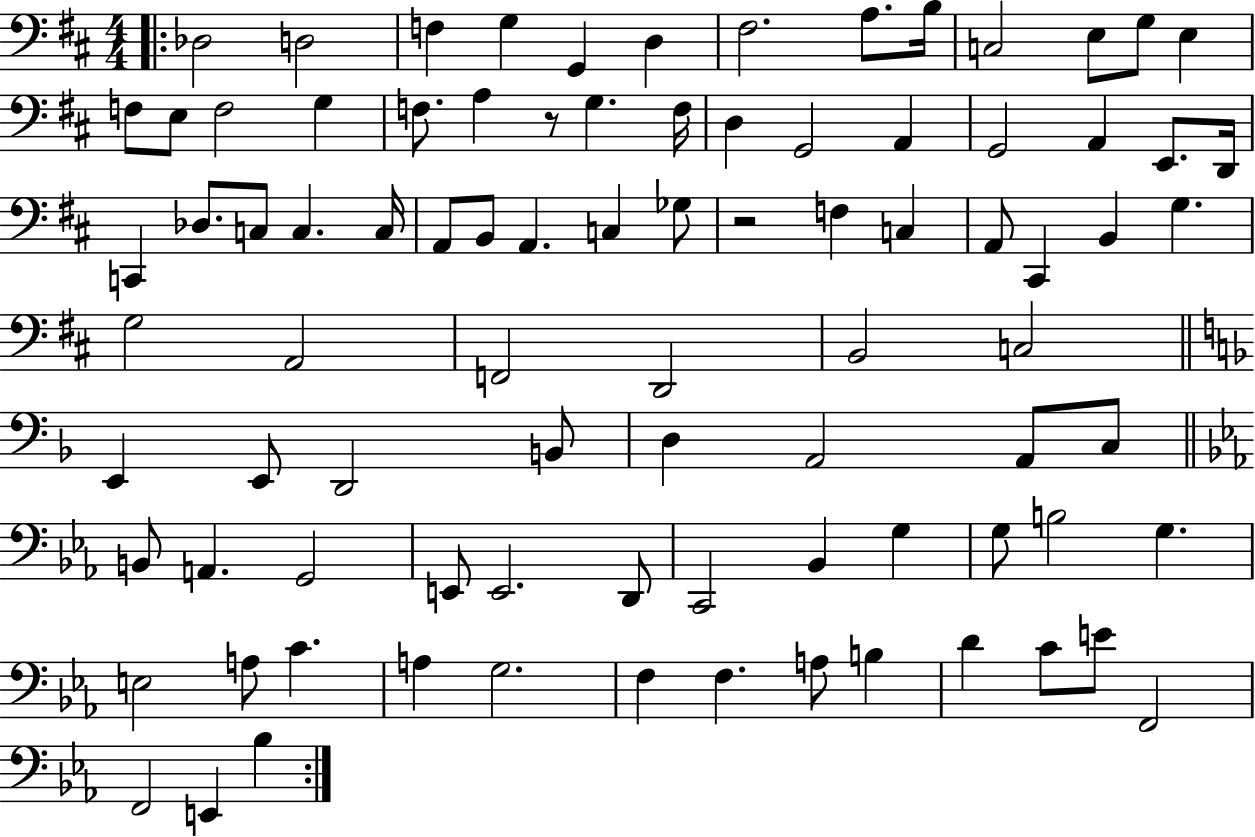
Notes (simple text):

Db3/h D3/h F3/q G3/q G2/q D3/q F#3/h. A3/e. B3/s C3/h E3/e G3/e E3/q F3/e E3/e F3/h G3/q F3/e. A3/q R/e G3/q. F3/s D3/q G2/h A2/q G2/h A2/q E2/e. D2/s C2/q Db3/e. C3/e C3/q. C3/s A2/e B2/e A2/q. C3/q Gb3/e R/h F3/q C3/q A2/e C#2/q B2/q G3/q. G3/h A2/h F2/h D2/h B2/h C3/h E2/q E2/e D2/h B2/e D3/q A2/h A2/e C3/e B2/e A2/q. G2/h E2/e E2/h. D2/e C2/h Bb2/q G3/q G3/e B3/h G3/q. E3/h A3/e C4/q. A3/q G3/h. F3/q F3/q. A3/e B3/q D4/q C4/e E4/e F2/h F2/h E2/q Bb3/q